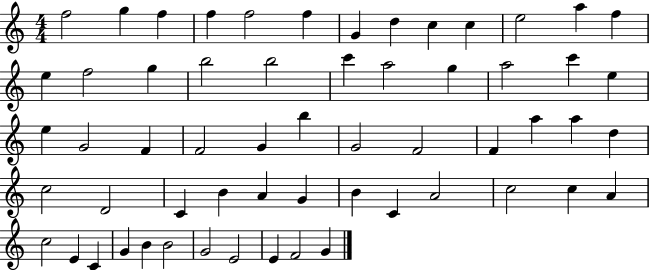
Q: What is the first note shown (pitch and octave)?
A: F5